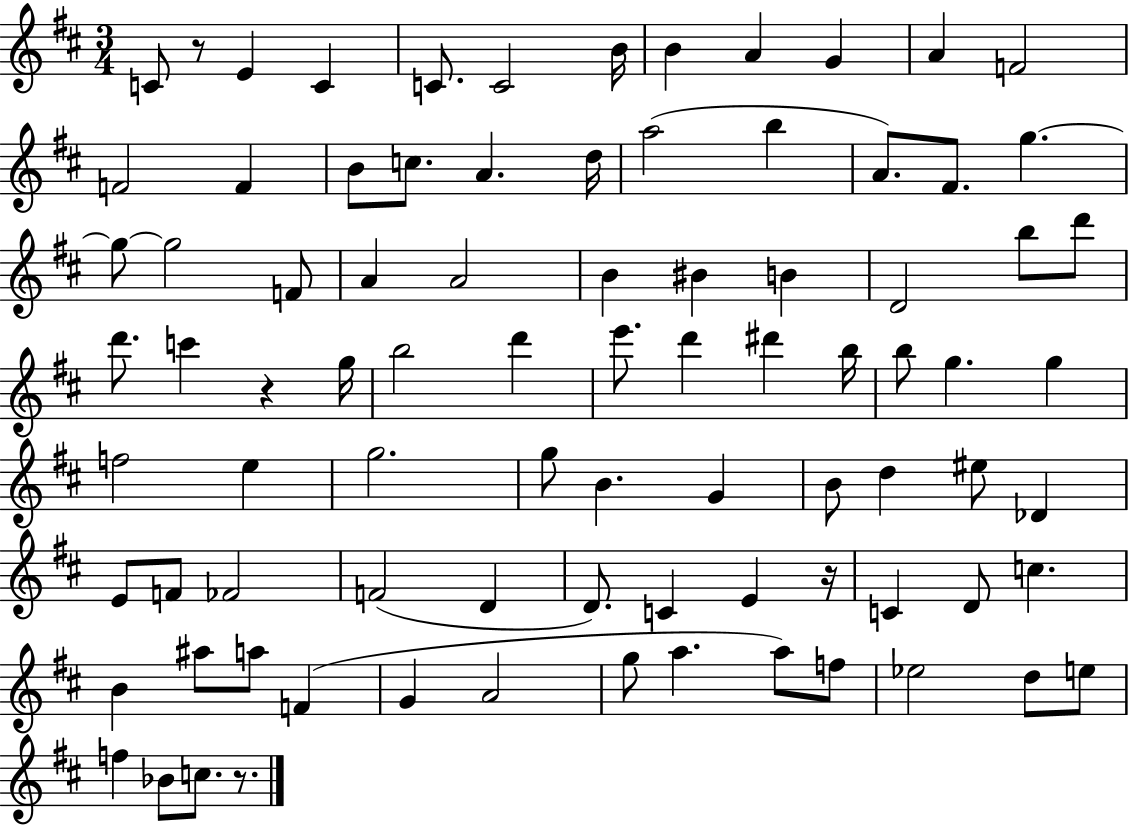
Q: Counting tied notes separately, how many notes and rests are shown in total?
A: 86